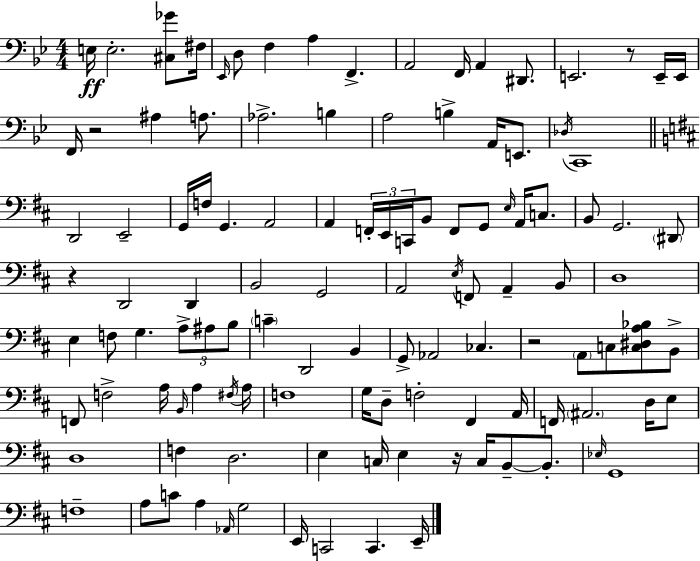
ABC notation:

X:1
T:
M:4/4
L:1/8
K:Bb clef=bass
!ff!=E,/2 .=E,6 [^C,_G] ^F,/2 | {E,,/2} D, F,2 A,2 !accent!F,,3 | A,,4 F,,/2 A,,2 ^D,,3/2 | =E,,6 z !tenuto!=E,,/2 =E,,/2 |
F,,/2 z4 ^A,2 =A,3/2 | !accent!_A,6 =B,2 | A,4 !accent!=B,2 A,,/2 =E,,3/2 | {/_D,/2} C,,8 ||
K:D clef=bass
D,,4 !tenuto!E,,4 | G,,/2 =F,/2 G,,3 A,,4 | A,,2 (3.=F,,/2 E,,/2 =C,,/2 B,, =F,, G,, {E,/2} A,,/2 =C,3/2 | B,, G,,6 ^D,, |
z2 D,,4 D,,2 | B,,4 G,,4 | A,,4 {/E,/2} =F,, !tenuto!A,,2 B,, | D,8 |
E,2 =F, G,3 (3!accent!A, ^A, B, | !tenuto!=C2 D,,4 B,,2 | !accent!G,, _A,,4 _C,3 | z4 A,, =C, [=C,^D,A,_B,] !accent!=B,, |
=F,, !accent!=F,4 A,/2 {B,,/2} A,2 {/^F,/2} A,/2 | =F,8 | G,/2 !tenuto!D, .=F,4 ^F,,2 A,,/2 | =F,,/2 ^A,,6 D,/2 E, |
D,8 | =F,2 D,6 | E,2 =C,/2 E,2 z/2 =C,/2 !tenuto!B,,- .B,,3/2 | {_E,/2} G,,8 |
!tenuto!=F,8 | A, =C A,2 {_A,,/2} G,4 | E,,/2 =C,,4 =C,,3 !tenuto!E,,/2 |]